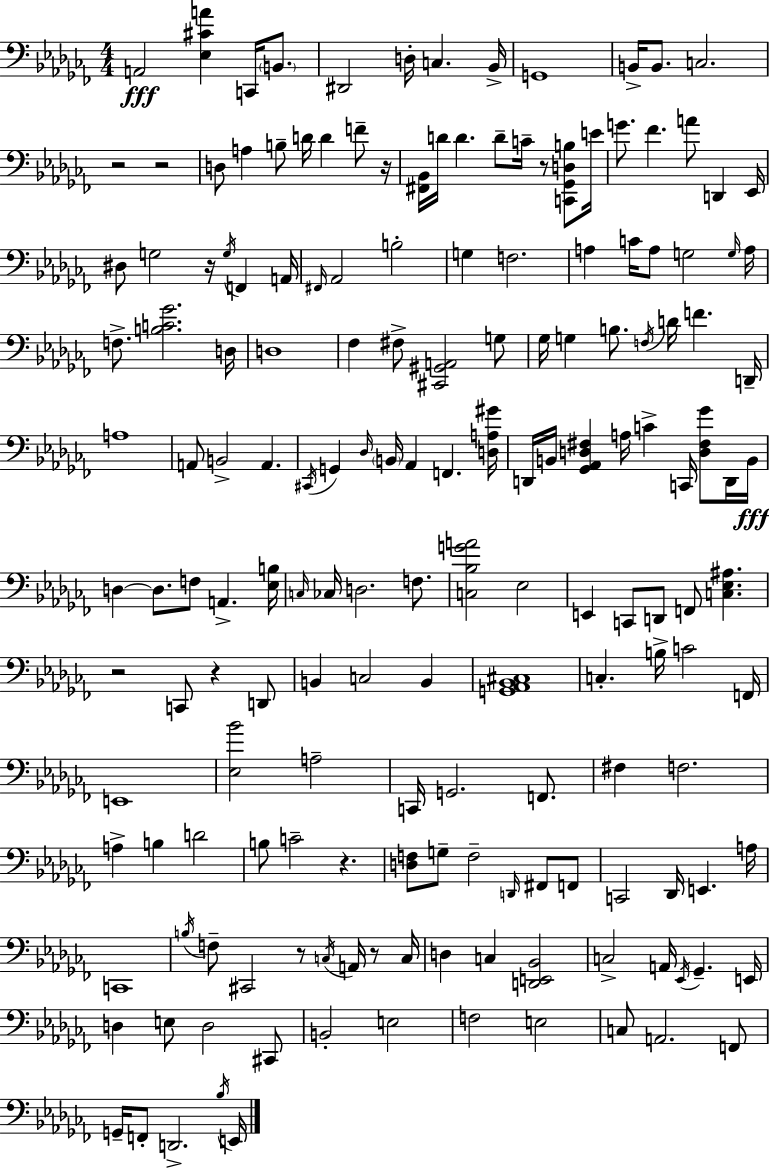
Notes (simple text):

A2/h [Eb3,C#4,A4]/q C2/s B2/e. D#2/h D3/s C3/q. Bb2/s G2/w B2/s B2/e. C3/h. R/h R/h D3/e A3/q B3/e D4/s D4/q F4/e R/s [F#2,Bb2]/s D4/s D4/q. D4/e C4/s R/e [C2,Gb2,D3,B3]/e E4/s G4/e. Fb4/q. A4/e D2/q Eb2/s D#3/e G3/h R/s {G3/s} F2/q A2/s {F#2/s} Ab2/h B3/h G3/q F3/h. A3/q C4/s A3/e G3/h {G3/s} A3/s F3/e. [B3,C4,Gb4]/h. D3/s D3/w Fb3/q F#3/e [C#2,G#2,A2]/h G3/e Gb3/s G3/q B3/e. {F3/s} D4/s F4/q. D2/s A3/w A2/e B2/h A2/q. {C#2/s} G2/q {Db3/s} B2/s Ab2/q F2/q. [D3,A3,G#4]/s D2/s B2/s [Gb2,Ab2,D3,F#3]/q A3/s C4/q C2/s [D3,F#3,Gb4]/e D2/s B2/s D3/q D3/e. F3/e A2/q. [Eb3,B3]/s {C3/s} Cb3/s D3/h. F3/e. [C3,Bb3,G4,A4]/h Eb3/h E2/q C2/e D2/e F2/e [C3,Eb3,A#3]/q. R/h C2/e R/q D2/e B2/q C3/h B2/q [G2,Ab2,Bb2,C#3]/w C3/q. B3/s C4/h F2/s E2/w [Eb3,Bb4]/h A3/h C2/s G2/h. F2/e. F#3/q F3/h. A3/q B3/q D4/h B3/e C4/h R/q. [D3,F3]/e G3/e F3/h {D2/s} F#2/e F2/e C2/h Db2/s E2/q. A3/s C2/w {B3/s} F3/e C#2/h R/e {C3/s} A2/s R/e C3/s D3/q C3/q [D2,E2,Bb2]/h C3/h A2/s {Eb2/s} Gb2/q. E2/s D3/q E3/e D3/h C#2/e B2/h E3/h F3/h E3/h C3/e A2/h. F2/e G2/s F2/e D2/h. {Bb3/s} E2/s